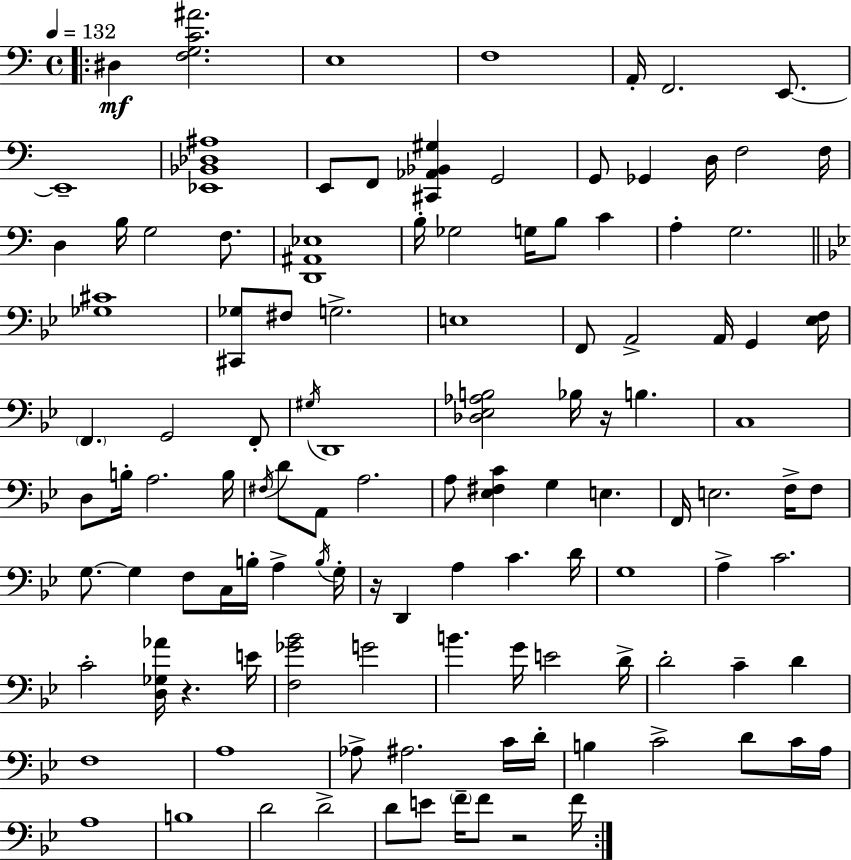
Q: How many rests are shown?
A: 4